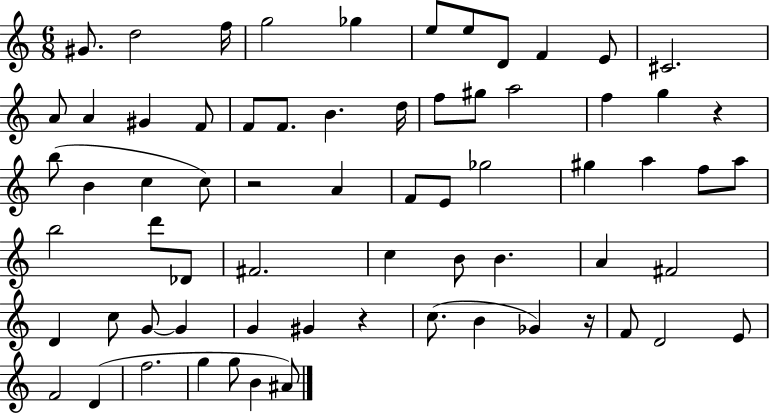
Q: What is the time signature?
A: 6/8